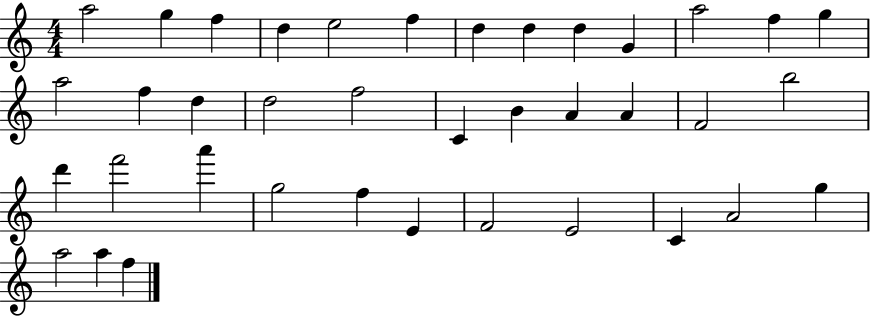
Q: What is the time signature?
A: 4/4